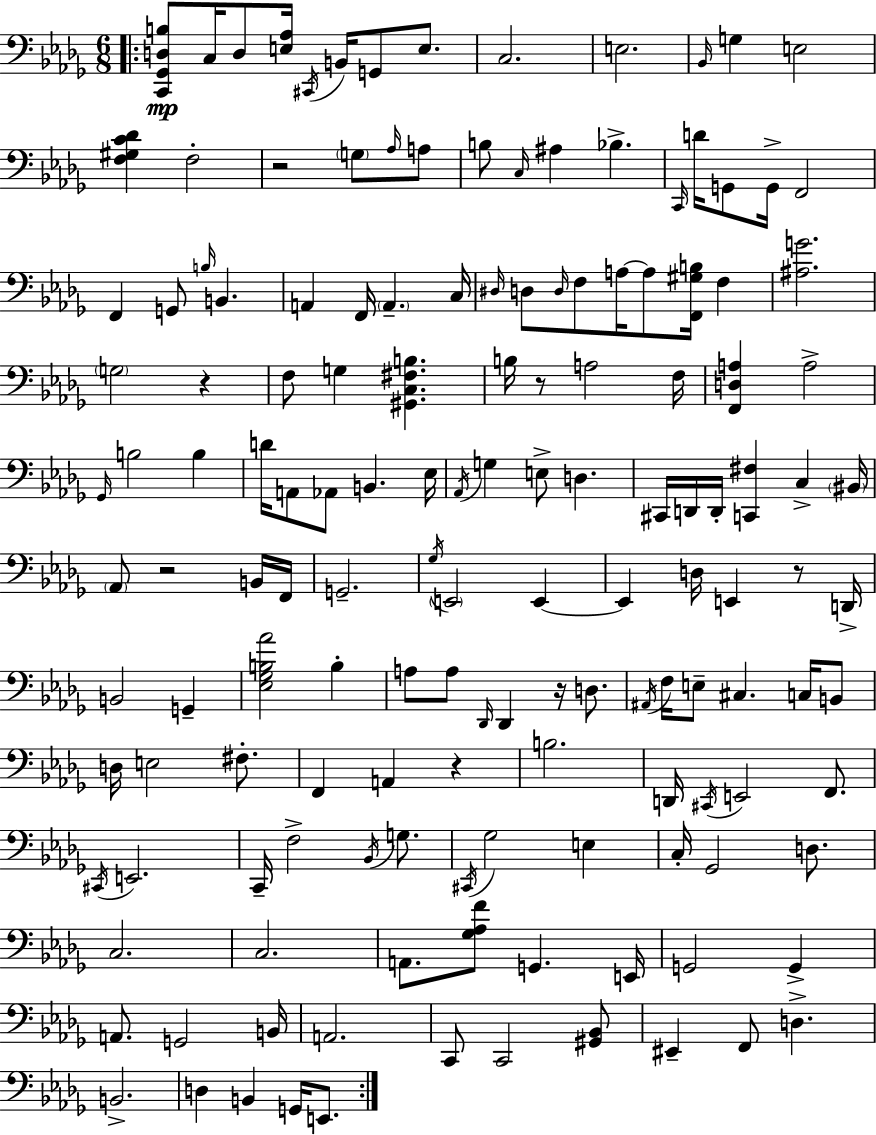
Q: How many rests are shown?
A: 7